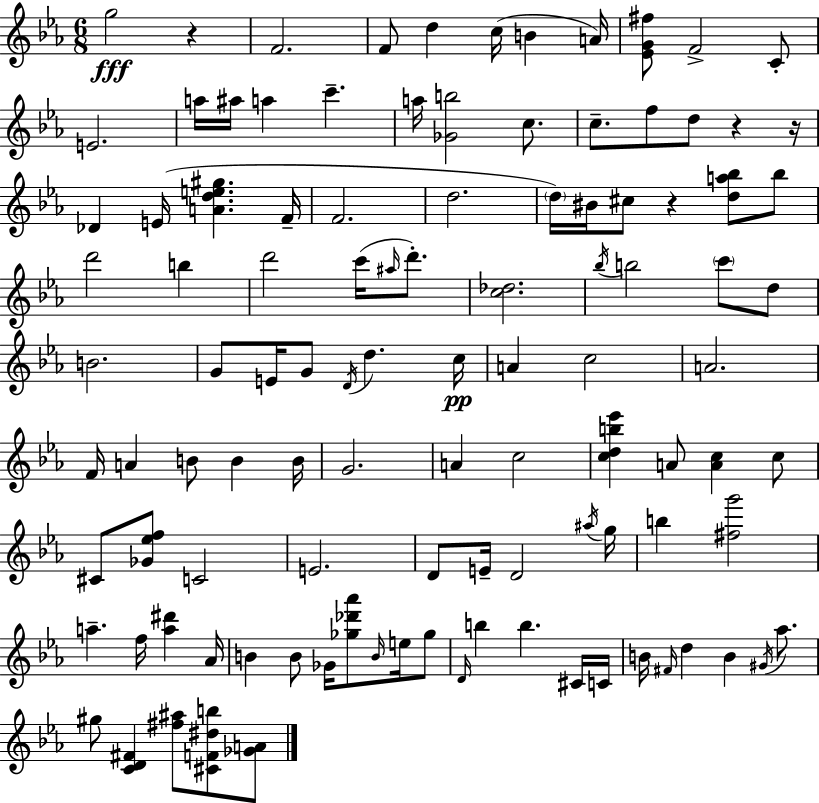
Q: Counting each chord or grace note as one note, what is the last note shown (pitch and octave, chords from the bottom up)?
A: [Gb4,A4]